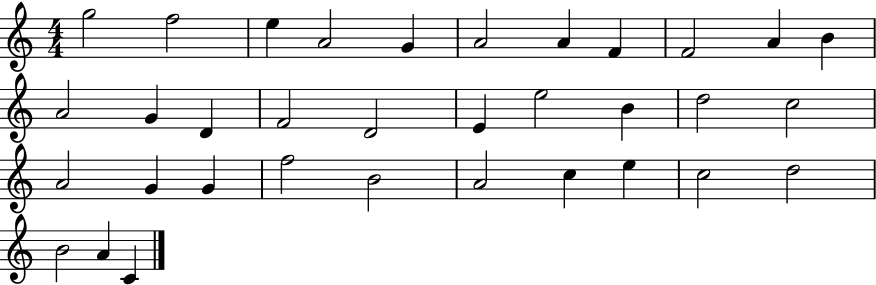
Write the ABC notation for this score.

X:1
T:
M:4/4
L:1/8
K:C
g4 f4 | e2 A4 G2 | A4 A2 F2 | F4 A2 B2 |
A4 G2 D2 | F4 D4 | E2 e4 B2 | d4 c4 |
A4 G2 G2 | f4 B4 | A4 c2 e2 | c4 d4 |
B4 A2 C2 |]